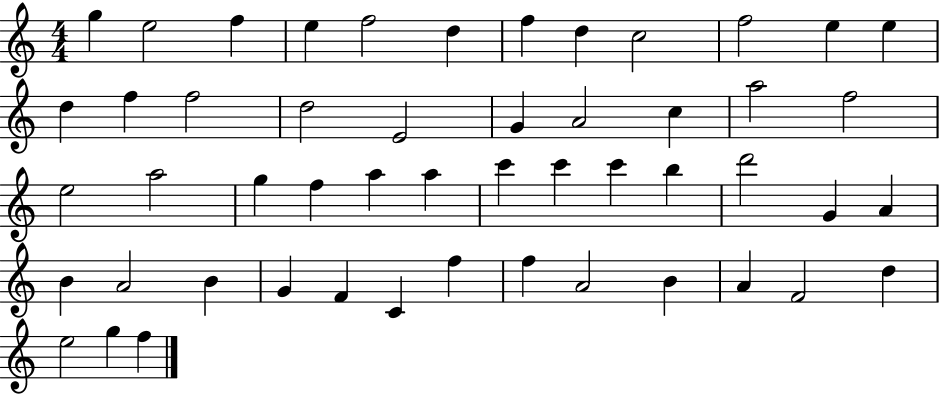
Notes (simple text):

G5/q E5/h F5/q E5/q F5/h D5/q F5/q D5/q C5/h F5/h E5/q E5/q D5/q F5/q F5/h D5/h E4/h G4/q A4/h C5/q A5/h F5/h E5/h A5/h G5/q F5/q A5/q A5/q C6/q C6/q C6/q B5/q D6/h G4/q A4/q B4/q A4/h B4/q G4/q F4/q C4/q F5/q F5/q A4/h B4/q A4/q F4/h D5/q E5/h G5/q F5/q